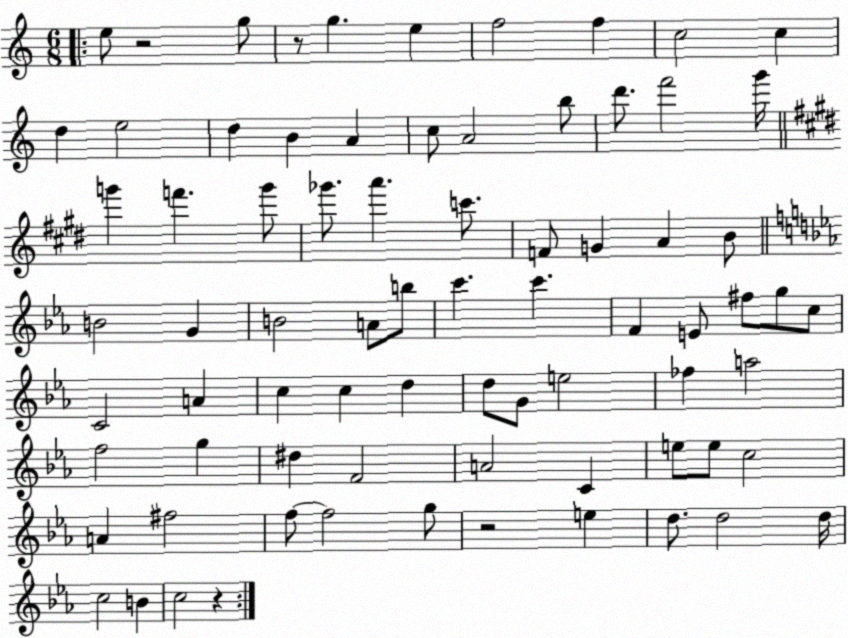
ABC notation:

X:1
T:
M:6/8
L:1/8
K:C
|: e z4 g | z g3 e2 | f4 f2 | c4 c2 |
d2 e4 | d2 B2 A2 | c A4 b | d'3/2 f'4 g'/2 ||
K:E
=g'2 =f'3 =g' | _g'3/2 a'3 =c'3/2 | =F =G2 A2 B ||
K:Cm
=B4 G2 | =B4 =A =b | c'3 c'3 | F2 =E ^f g c |
C4 =A2 | c2 c2 d2 | d G =e4 | _f2 =a4 |
f4 g2 | ^d2 F4 | =A4 C2 | =e =e c4 |
=A2 ^f4 | f- f4 g | z4 =e2 | d3/2 d4 d/2 |
c4 =B2 | c4 z2 :|